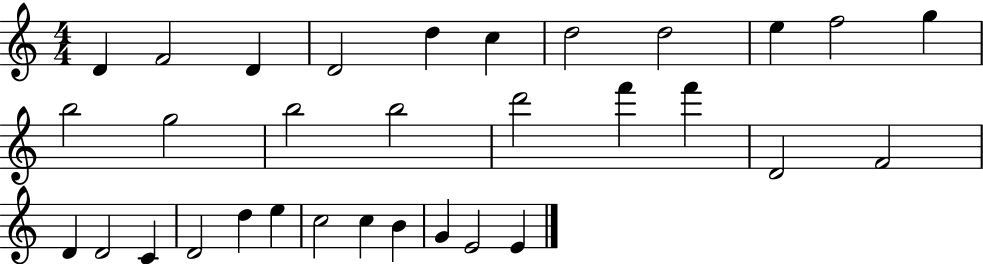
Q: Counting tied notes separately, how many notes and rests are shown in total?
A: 32